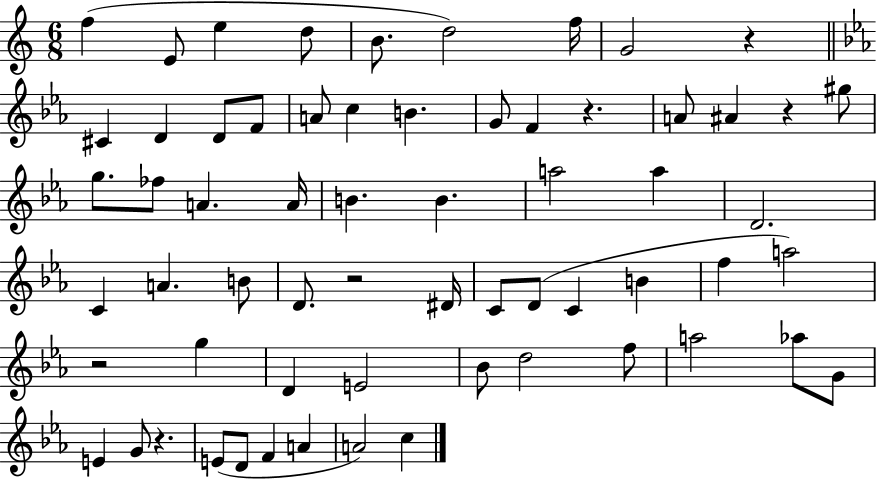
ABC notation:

X:1
T:
M:6/8
L:1/8
K:C
(f2 E e2 d | B3/2 d4) f/2 | G4 z2 ||
K:Cm
^C2 D2 D F | =A c2 =B3 | G F2 z3 | =A ^A2 z2 ^g |
g3/2 _f =A3 =A/2 | =B3 =B3 | =a4 =a2 | D6 |
C2 =A3 =B | D3/2 z4 ^D/2 | C (D C2 =B2 | f2 =a4) |
z4 g2 | D2 =E4 | B d4 f | =a4 _a G |
=E2 G z3 | (=E D F2 =A2 | =A4) c2 |]